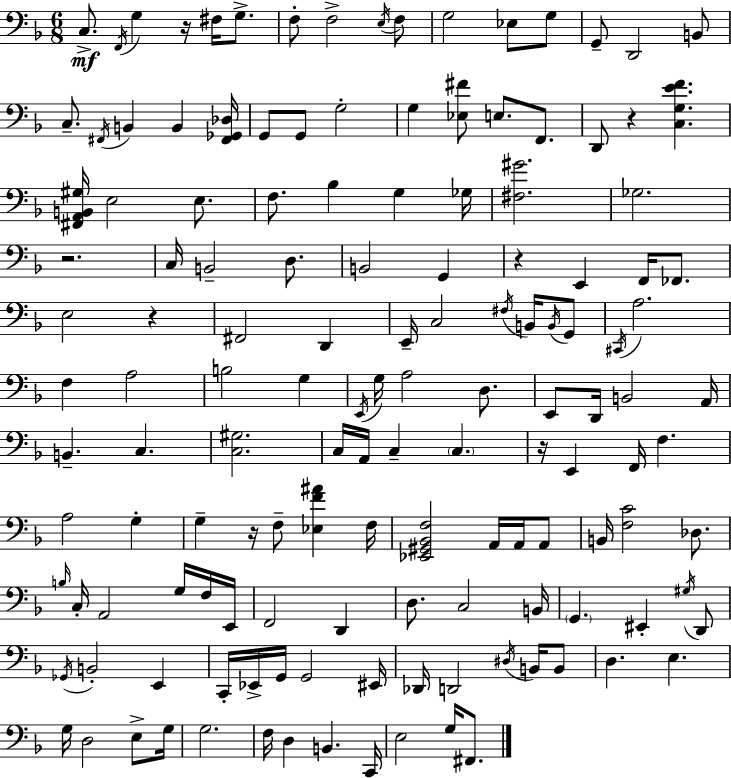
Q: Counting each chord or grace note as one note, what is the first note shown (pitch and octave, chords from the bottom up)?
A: C3